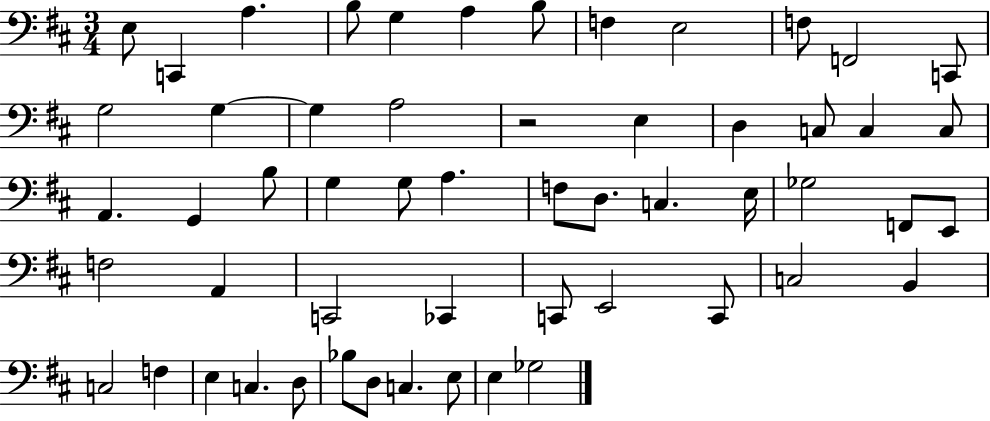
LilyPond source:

{
  \clef bass
  \numericTimeSignature
  \time 3/4
  \key d \major
  e8 c,4 a4. | b8 g4 a4 b8 | f4 e2 | f8 f,2 c,8 | \break g2 g4~ | g4 a2 | r2 e4 | d4 c8 c4 c8 | \break a,4. g,4 b8 | g4 g8 a4. | f8 d8. c4. e16 | ges2 f,8 e,8 | \break f2 a,4 | c,2 ces,4 | c,8 e,2 c,8 | c2 b,4 | \break c2 f4 | e4 c4. d8 | bes8 d8 c4. e8 | e4 ges2 | \break \bar "|."
}